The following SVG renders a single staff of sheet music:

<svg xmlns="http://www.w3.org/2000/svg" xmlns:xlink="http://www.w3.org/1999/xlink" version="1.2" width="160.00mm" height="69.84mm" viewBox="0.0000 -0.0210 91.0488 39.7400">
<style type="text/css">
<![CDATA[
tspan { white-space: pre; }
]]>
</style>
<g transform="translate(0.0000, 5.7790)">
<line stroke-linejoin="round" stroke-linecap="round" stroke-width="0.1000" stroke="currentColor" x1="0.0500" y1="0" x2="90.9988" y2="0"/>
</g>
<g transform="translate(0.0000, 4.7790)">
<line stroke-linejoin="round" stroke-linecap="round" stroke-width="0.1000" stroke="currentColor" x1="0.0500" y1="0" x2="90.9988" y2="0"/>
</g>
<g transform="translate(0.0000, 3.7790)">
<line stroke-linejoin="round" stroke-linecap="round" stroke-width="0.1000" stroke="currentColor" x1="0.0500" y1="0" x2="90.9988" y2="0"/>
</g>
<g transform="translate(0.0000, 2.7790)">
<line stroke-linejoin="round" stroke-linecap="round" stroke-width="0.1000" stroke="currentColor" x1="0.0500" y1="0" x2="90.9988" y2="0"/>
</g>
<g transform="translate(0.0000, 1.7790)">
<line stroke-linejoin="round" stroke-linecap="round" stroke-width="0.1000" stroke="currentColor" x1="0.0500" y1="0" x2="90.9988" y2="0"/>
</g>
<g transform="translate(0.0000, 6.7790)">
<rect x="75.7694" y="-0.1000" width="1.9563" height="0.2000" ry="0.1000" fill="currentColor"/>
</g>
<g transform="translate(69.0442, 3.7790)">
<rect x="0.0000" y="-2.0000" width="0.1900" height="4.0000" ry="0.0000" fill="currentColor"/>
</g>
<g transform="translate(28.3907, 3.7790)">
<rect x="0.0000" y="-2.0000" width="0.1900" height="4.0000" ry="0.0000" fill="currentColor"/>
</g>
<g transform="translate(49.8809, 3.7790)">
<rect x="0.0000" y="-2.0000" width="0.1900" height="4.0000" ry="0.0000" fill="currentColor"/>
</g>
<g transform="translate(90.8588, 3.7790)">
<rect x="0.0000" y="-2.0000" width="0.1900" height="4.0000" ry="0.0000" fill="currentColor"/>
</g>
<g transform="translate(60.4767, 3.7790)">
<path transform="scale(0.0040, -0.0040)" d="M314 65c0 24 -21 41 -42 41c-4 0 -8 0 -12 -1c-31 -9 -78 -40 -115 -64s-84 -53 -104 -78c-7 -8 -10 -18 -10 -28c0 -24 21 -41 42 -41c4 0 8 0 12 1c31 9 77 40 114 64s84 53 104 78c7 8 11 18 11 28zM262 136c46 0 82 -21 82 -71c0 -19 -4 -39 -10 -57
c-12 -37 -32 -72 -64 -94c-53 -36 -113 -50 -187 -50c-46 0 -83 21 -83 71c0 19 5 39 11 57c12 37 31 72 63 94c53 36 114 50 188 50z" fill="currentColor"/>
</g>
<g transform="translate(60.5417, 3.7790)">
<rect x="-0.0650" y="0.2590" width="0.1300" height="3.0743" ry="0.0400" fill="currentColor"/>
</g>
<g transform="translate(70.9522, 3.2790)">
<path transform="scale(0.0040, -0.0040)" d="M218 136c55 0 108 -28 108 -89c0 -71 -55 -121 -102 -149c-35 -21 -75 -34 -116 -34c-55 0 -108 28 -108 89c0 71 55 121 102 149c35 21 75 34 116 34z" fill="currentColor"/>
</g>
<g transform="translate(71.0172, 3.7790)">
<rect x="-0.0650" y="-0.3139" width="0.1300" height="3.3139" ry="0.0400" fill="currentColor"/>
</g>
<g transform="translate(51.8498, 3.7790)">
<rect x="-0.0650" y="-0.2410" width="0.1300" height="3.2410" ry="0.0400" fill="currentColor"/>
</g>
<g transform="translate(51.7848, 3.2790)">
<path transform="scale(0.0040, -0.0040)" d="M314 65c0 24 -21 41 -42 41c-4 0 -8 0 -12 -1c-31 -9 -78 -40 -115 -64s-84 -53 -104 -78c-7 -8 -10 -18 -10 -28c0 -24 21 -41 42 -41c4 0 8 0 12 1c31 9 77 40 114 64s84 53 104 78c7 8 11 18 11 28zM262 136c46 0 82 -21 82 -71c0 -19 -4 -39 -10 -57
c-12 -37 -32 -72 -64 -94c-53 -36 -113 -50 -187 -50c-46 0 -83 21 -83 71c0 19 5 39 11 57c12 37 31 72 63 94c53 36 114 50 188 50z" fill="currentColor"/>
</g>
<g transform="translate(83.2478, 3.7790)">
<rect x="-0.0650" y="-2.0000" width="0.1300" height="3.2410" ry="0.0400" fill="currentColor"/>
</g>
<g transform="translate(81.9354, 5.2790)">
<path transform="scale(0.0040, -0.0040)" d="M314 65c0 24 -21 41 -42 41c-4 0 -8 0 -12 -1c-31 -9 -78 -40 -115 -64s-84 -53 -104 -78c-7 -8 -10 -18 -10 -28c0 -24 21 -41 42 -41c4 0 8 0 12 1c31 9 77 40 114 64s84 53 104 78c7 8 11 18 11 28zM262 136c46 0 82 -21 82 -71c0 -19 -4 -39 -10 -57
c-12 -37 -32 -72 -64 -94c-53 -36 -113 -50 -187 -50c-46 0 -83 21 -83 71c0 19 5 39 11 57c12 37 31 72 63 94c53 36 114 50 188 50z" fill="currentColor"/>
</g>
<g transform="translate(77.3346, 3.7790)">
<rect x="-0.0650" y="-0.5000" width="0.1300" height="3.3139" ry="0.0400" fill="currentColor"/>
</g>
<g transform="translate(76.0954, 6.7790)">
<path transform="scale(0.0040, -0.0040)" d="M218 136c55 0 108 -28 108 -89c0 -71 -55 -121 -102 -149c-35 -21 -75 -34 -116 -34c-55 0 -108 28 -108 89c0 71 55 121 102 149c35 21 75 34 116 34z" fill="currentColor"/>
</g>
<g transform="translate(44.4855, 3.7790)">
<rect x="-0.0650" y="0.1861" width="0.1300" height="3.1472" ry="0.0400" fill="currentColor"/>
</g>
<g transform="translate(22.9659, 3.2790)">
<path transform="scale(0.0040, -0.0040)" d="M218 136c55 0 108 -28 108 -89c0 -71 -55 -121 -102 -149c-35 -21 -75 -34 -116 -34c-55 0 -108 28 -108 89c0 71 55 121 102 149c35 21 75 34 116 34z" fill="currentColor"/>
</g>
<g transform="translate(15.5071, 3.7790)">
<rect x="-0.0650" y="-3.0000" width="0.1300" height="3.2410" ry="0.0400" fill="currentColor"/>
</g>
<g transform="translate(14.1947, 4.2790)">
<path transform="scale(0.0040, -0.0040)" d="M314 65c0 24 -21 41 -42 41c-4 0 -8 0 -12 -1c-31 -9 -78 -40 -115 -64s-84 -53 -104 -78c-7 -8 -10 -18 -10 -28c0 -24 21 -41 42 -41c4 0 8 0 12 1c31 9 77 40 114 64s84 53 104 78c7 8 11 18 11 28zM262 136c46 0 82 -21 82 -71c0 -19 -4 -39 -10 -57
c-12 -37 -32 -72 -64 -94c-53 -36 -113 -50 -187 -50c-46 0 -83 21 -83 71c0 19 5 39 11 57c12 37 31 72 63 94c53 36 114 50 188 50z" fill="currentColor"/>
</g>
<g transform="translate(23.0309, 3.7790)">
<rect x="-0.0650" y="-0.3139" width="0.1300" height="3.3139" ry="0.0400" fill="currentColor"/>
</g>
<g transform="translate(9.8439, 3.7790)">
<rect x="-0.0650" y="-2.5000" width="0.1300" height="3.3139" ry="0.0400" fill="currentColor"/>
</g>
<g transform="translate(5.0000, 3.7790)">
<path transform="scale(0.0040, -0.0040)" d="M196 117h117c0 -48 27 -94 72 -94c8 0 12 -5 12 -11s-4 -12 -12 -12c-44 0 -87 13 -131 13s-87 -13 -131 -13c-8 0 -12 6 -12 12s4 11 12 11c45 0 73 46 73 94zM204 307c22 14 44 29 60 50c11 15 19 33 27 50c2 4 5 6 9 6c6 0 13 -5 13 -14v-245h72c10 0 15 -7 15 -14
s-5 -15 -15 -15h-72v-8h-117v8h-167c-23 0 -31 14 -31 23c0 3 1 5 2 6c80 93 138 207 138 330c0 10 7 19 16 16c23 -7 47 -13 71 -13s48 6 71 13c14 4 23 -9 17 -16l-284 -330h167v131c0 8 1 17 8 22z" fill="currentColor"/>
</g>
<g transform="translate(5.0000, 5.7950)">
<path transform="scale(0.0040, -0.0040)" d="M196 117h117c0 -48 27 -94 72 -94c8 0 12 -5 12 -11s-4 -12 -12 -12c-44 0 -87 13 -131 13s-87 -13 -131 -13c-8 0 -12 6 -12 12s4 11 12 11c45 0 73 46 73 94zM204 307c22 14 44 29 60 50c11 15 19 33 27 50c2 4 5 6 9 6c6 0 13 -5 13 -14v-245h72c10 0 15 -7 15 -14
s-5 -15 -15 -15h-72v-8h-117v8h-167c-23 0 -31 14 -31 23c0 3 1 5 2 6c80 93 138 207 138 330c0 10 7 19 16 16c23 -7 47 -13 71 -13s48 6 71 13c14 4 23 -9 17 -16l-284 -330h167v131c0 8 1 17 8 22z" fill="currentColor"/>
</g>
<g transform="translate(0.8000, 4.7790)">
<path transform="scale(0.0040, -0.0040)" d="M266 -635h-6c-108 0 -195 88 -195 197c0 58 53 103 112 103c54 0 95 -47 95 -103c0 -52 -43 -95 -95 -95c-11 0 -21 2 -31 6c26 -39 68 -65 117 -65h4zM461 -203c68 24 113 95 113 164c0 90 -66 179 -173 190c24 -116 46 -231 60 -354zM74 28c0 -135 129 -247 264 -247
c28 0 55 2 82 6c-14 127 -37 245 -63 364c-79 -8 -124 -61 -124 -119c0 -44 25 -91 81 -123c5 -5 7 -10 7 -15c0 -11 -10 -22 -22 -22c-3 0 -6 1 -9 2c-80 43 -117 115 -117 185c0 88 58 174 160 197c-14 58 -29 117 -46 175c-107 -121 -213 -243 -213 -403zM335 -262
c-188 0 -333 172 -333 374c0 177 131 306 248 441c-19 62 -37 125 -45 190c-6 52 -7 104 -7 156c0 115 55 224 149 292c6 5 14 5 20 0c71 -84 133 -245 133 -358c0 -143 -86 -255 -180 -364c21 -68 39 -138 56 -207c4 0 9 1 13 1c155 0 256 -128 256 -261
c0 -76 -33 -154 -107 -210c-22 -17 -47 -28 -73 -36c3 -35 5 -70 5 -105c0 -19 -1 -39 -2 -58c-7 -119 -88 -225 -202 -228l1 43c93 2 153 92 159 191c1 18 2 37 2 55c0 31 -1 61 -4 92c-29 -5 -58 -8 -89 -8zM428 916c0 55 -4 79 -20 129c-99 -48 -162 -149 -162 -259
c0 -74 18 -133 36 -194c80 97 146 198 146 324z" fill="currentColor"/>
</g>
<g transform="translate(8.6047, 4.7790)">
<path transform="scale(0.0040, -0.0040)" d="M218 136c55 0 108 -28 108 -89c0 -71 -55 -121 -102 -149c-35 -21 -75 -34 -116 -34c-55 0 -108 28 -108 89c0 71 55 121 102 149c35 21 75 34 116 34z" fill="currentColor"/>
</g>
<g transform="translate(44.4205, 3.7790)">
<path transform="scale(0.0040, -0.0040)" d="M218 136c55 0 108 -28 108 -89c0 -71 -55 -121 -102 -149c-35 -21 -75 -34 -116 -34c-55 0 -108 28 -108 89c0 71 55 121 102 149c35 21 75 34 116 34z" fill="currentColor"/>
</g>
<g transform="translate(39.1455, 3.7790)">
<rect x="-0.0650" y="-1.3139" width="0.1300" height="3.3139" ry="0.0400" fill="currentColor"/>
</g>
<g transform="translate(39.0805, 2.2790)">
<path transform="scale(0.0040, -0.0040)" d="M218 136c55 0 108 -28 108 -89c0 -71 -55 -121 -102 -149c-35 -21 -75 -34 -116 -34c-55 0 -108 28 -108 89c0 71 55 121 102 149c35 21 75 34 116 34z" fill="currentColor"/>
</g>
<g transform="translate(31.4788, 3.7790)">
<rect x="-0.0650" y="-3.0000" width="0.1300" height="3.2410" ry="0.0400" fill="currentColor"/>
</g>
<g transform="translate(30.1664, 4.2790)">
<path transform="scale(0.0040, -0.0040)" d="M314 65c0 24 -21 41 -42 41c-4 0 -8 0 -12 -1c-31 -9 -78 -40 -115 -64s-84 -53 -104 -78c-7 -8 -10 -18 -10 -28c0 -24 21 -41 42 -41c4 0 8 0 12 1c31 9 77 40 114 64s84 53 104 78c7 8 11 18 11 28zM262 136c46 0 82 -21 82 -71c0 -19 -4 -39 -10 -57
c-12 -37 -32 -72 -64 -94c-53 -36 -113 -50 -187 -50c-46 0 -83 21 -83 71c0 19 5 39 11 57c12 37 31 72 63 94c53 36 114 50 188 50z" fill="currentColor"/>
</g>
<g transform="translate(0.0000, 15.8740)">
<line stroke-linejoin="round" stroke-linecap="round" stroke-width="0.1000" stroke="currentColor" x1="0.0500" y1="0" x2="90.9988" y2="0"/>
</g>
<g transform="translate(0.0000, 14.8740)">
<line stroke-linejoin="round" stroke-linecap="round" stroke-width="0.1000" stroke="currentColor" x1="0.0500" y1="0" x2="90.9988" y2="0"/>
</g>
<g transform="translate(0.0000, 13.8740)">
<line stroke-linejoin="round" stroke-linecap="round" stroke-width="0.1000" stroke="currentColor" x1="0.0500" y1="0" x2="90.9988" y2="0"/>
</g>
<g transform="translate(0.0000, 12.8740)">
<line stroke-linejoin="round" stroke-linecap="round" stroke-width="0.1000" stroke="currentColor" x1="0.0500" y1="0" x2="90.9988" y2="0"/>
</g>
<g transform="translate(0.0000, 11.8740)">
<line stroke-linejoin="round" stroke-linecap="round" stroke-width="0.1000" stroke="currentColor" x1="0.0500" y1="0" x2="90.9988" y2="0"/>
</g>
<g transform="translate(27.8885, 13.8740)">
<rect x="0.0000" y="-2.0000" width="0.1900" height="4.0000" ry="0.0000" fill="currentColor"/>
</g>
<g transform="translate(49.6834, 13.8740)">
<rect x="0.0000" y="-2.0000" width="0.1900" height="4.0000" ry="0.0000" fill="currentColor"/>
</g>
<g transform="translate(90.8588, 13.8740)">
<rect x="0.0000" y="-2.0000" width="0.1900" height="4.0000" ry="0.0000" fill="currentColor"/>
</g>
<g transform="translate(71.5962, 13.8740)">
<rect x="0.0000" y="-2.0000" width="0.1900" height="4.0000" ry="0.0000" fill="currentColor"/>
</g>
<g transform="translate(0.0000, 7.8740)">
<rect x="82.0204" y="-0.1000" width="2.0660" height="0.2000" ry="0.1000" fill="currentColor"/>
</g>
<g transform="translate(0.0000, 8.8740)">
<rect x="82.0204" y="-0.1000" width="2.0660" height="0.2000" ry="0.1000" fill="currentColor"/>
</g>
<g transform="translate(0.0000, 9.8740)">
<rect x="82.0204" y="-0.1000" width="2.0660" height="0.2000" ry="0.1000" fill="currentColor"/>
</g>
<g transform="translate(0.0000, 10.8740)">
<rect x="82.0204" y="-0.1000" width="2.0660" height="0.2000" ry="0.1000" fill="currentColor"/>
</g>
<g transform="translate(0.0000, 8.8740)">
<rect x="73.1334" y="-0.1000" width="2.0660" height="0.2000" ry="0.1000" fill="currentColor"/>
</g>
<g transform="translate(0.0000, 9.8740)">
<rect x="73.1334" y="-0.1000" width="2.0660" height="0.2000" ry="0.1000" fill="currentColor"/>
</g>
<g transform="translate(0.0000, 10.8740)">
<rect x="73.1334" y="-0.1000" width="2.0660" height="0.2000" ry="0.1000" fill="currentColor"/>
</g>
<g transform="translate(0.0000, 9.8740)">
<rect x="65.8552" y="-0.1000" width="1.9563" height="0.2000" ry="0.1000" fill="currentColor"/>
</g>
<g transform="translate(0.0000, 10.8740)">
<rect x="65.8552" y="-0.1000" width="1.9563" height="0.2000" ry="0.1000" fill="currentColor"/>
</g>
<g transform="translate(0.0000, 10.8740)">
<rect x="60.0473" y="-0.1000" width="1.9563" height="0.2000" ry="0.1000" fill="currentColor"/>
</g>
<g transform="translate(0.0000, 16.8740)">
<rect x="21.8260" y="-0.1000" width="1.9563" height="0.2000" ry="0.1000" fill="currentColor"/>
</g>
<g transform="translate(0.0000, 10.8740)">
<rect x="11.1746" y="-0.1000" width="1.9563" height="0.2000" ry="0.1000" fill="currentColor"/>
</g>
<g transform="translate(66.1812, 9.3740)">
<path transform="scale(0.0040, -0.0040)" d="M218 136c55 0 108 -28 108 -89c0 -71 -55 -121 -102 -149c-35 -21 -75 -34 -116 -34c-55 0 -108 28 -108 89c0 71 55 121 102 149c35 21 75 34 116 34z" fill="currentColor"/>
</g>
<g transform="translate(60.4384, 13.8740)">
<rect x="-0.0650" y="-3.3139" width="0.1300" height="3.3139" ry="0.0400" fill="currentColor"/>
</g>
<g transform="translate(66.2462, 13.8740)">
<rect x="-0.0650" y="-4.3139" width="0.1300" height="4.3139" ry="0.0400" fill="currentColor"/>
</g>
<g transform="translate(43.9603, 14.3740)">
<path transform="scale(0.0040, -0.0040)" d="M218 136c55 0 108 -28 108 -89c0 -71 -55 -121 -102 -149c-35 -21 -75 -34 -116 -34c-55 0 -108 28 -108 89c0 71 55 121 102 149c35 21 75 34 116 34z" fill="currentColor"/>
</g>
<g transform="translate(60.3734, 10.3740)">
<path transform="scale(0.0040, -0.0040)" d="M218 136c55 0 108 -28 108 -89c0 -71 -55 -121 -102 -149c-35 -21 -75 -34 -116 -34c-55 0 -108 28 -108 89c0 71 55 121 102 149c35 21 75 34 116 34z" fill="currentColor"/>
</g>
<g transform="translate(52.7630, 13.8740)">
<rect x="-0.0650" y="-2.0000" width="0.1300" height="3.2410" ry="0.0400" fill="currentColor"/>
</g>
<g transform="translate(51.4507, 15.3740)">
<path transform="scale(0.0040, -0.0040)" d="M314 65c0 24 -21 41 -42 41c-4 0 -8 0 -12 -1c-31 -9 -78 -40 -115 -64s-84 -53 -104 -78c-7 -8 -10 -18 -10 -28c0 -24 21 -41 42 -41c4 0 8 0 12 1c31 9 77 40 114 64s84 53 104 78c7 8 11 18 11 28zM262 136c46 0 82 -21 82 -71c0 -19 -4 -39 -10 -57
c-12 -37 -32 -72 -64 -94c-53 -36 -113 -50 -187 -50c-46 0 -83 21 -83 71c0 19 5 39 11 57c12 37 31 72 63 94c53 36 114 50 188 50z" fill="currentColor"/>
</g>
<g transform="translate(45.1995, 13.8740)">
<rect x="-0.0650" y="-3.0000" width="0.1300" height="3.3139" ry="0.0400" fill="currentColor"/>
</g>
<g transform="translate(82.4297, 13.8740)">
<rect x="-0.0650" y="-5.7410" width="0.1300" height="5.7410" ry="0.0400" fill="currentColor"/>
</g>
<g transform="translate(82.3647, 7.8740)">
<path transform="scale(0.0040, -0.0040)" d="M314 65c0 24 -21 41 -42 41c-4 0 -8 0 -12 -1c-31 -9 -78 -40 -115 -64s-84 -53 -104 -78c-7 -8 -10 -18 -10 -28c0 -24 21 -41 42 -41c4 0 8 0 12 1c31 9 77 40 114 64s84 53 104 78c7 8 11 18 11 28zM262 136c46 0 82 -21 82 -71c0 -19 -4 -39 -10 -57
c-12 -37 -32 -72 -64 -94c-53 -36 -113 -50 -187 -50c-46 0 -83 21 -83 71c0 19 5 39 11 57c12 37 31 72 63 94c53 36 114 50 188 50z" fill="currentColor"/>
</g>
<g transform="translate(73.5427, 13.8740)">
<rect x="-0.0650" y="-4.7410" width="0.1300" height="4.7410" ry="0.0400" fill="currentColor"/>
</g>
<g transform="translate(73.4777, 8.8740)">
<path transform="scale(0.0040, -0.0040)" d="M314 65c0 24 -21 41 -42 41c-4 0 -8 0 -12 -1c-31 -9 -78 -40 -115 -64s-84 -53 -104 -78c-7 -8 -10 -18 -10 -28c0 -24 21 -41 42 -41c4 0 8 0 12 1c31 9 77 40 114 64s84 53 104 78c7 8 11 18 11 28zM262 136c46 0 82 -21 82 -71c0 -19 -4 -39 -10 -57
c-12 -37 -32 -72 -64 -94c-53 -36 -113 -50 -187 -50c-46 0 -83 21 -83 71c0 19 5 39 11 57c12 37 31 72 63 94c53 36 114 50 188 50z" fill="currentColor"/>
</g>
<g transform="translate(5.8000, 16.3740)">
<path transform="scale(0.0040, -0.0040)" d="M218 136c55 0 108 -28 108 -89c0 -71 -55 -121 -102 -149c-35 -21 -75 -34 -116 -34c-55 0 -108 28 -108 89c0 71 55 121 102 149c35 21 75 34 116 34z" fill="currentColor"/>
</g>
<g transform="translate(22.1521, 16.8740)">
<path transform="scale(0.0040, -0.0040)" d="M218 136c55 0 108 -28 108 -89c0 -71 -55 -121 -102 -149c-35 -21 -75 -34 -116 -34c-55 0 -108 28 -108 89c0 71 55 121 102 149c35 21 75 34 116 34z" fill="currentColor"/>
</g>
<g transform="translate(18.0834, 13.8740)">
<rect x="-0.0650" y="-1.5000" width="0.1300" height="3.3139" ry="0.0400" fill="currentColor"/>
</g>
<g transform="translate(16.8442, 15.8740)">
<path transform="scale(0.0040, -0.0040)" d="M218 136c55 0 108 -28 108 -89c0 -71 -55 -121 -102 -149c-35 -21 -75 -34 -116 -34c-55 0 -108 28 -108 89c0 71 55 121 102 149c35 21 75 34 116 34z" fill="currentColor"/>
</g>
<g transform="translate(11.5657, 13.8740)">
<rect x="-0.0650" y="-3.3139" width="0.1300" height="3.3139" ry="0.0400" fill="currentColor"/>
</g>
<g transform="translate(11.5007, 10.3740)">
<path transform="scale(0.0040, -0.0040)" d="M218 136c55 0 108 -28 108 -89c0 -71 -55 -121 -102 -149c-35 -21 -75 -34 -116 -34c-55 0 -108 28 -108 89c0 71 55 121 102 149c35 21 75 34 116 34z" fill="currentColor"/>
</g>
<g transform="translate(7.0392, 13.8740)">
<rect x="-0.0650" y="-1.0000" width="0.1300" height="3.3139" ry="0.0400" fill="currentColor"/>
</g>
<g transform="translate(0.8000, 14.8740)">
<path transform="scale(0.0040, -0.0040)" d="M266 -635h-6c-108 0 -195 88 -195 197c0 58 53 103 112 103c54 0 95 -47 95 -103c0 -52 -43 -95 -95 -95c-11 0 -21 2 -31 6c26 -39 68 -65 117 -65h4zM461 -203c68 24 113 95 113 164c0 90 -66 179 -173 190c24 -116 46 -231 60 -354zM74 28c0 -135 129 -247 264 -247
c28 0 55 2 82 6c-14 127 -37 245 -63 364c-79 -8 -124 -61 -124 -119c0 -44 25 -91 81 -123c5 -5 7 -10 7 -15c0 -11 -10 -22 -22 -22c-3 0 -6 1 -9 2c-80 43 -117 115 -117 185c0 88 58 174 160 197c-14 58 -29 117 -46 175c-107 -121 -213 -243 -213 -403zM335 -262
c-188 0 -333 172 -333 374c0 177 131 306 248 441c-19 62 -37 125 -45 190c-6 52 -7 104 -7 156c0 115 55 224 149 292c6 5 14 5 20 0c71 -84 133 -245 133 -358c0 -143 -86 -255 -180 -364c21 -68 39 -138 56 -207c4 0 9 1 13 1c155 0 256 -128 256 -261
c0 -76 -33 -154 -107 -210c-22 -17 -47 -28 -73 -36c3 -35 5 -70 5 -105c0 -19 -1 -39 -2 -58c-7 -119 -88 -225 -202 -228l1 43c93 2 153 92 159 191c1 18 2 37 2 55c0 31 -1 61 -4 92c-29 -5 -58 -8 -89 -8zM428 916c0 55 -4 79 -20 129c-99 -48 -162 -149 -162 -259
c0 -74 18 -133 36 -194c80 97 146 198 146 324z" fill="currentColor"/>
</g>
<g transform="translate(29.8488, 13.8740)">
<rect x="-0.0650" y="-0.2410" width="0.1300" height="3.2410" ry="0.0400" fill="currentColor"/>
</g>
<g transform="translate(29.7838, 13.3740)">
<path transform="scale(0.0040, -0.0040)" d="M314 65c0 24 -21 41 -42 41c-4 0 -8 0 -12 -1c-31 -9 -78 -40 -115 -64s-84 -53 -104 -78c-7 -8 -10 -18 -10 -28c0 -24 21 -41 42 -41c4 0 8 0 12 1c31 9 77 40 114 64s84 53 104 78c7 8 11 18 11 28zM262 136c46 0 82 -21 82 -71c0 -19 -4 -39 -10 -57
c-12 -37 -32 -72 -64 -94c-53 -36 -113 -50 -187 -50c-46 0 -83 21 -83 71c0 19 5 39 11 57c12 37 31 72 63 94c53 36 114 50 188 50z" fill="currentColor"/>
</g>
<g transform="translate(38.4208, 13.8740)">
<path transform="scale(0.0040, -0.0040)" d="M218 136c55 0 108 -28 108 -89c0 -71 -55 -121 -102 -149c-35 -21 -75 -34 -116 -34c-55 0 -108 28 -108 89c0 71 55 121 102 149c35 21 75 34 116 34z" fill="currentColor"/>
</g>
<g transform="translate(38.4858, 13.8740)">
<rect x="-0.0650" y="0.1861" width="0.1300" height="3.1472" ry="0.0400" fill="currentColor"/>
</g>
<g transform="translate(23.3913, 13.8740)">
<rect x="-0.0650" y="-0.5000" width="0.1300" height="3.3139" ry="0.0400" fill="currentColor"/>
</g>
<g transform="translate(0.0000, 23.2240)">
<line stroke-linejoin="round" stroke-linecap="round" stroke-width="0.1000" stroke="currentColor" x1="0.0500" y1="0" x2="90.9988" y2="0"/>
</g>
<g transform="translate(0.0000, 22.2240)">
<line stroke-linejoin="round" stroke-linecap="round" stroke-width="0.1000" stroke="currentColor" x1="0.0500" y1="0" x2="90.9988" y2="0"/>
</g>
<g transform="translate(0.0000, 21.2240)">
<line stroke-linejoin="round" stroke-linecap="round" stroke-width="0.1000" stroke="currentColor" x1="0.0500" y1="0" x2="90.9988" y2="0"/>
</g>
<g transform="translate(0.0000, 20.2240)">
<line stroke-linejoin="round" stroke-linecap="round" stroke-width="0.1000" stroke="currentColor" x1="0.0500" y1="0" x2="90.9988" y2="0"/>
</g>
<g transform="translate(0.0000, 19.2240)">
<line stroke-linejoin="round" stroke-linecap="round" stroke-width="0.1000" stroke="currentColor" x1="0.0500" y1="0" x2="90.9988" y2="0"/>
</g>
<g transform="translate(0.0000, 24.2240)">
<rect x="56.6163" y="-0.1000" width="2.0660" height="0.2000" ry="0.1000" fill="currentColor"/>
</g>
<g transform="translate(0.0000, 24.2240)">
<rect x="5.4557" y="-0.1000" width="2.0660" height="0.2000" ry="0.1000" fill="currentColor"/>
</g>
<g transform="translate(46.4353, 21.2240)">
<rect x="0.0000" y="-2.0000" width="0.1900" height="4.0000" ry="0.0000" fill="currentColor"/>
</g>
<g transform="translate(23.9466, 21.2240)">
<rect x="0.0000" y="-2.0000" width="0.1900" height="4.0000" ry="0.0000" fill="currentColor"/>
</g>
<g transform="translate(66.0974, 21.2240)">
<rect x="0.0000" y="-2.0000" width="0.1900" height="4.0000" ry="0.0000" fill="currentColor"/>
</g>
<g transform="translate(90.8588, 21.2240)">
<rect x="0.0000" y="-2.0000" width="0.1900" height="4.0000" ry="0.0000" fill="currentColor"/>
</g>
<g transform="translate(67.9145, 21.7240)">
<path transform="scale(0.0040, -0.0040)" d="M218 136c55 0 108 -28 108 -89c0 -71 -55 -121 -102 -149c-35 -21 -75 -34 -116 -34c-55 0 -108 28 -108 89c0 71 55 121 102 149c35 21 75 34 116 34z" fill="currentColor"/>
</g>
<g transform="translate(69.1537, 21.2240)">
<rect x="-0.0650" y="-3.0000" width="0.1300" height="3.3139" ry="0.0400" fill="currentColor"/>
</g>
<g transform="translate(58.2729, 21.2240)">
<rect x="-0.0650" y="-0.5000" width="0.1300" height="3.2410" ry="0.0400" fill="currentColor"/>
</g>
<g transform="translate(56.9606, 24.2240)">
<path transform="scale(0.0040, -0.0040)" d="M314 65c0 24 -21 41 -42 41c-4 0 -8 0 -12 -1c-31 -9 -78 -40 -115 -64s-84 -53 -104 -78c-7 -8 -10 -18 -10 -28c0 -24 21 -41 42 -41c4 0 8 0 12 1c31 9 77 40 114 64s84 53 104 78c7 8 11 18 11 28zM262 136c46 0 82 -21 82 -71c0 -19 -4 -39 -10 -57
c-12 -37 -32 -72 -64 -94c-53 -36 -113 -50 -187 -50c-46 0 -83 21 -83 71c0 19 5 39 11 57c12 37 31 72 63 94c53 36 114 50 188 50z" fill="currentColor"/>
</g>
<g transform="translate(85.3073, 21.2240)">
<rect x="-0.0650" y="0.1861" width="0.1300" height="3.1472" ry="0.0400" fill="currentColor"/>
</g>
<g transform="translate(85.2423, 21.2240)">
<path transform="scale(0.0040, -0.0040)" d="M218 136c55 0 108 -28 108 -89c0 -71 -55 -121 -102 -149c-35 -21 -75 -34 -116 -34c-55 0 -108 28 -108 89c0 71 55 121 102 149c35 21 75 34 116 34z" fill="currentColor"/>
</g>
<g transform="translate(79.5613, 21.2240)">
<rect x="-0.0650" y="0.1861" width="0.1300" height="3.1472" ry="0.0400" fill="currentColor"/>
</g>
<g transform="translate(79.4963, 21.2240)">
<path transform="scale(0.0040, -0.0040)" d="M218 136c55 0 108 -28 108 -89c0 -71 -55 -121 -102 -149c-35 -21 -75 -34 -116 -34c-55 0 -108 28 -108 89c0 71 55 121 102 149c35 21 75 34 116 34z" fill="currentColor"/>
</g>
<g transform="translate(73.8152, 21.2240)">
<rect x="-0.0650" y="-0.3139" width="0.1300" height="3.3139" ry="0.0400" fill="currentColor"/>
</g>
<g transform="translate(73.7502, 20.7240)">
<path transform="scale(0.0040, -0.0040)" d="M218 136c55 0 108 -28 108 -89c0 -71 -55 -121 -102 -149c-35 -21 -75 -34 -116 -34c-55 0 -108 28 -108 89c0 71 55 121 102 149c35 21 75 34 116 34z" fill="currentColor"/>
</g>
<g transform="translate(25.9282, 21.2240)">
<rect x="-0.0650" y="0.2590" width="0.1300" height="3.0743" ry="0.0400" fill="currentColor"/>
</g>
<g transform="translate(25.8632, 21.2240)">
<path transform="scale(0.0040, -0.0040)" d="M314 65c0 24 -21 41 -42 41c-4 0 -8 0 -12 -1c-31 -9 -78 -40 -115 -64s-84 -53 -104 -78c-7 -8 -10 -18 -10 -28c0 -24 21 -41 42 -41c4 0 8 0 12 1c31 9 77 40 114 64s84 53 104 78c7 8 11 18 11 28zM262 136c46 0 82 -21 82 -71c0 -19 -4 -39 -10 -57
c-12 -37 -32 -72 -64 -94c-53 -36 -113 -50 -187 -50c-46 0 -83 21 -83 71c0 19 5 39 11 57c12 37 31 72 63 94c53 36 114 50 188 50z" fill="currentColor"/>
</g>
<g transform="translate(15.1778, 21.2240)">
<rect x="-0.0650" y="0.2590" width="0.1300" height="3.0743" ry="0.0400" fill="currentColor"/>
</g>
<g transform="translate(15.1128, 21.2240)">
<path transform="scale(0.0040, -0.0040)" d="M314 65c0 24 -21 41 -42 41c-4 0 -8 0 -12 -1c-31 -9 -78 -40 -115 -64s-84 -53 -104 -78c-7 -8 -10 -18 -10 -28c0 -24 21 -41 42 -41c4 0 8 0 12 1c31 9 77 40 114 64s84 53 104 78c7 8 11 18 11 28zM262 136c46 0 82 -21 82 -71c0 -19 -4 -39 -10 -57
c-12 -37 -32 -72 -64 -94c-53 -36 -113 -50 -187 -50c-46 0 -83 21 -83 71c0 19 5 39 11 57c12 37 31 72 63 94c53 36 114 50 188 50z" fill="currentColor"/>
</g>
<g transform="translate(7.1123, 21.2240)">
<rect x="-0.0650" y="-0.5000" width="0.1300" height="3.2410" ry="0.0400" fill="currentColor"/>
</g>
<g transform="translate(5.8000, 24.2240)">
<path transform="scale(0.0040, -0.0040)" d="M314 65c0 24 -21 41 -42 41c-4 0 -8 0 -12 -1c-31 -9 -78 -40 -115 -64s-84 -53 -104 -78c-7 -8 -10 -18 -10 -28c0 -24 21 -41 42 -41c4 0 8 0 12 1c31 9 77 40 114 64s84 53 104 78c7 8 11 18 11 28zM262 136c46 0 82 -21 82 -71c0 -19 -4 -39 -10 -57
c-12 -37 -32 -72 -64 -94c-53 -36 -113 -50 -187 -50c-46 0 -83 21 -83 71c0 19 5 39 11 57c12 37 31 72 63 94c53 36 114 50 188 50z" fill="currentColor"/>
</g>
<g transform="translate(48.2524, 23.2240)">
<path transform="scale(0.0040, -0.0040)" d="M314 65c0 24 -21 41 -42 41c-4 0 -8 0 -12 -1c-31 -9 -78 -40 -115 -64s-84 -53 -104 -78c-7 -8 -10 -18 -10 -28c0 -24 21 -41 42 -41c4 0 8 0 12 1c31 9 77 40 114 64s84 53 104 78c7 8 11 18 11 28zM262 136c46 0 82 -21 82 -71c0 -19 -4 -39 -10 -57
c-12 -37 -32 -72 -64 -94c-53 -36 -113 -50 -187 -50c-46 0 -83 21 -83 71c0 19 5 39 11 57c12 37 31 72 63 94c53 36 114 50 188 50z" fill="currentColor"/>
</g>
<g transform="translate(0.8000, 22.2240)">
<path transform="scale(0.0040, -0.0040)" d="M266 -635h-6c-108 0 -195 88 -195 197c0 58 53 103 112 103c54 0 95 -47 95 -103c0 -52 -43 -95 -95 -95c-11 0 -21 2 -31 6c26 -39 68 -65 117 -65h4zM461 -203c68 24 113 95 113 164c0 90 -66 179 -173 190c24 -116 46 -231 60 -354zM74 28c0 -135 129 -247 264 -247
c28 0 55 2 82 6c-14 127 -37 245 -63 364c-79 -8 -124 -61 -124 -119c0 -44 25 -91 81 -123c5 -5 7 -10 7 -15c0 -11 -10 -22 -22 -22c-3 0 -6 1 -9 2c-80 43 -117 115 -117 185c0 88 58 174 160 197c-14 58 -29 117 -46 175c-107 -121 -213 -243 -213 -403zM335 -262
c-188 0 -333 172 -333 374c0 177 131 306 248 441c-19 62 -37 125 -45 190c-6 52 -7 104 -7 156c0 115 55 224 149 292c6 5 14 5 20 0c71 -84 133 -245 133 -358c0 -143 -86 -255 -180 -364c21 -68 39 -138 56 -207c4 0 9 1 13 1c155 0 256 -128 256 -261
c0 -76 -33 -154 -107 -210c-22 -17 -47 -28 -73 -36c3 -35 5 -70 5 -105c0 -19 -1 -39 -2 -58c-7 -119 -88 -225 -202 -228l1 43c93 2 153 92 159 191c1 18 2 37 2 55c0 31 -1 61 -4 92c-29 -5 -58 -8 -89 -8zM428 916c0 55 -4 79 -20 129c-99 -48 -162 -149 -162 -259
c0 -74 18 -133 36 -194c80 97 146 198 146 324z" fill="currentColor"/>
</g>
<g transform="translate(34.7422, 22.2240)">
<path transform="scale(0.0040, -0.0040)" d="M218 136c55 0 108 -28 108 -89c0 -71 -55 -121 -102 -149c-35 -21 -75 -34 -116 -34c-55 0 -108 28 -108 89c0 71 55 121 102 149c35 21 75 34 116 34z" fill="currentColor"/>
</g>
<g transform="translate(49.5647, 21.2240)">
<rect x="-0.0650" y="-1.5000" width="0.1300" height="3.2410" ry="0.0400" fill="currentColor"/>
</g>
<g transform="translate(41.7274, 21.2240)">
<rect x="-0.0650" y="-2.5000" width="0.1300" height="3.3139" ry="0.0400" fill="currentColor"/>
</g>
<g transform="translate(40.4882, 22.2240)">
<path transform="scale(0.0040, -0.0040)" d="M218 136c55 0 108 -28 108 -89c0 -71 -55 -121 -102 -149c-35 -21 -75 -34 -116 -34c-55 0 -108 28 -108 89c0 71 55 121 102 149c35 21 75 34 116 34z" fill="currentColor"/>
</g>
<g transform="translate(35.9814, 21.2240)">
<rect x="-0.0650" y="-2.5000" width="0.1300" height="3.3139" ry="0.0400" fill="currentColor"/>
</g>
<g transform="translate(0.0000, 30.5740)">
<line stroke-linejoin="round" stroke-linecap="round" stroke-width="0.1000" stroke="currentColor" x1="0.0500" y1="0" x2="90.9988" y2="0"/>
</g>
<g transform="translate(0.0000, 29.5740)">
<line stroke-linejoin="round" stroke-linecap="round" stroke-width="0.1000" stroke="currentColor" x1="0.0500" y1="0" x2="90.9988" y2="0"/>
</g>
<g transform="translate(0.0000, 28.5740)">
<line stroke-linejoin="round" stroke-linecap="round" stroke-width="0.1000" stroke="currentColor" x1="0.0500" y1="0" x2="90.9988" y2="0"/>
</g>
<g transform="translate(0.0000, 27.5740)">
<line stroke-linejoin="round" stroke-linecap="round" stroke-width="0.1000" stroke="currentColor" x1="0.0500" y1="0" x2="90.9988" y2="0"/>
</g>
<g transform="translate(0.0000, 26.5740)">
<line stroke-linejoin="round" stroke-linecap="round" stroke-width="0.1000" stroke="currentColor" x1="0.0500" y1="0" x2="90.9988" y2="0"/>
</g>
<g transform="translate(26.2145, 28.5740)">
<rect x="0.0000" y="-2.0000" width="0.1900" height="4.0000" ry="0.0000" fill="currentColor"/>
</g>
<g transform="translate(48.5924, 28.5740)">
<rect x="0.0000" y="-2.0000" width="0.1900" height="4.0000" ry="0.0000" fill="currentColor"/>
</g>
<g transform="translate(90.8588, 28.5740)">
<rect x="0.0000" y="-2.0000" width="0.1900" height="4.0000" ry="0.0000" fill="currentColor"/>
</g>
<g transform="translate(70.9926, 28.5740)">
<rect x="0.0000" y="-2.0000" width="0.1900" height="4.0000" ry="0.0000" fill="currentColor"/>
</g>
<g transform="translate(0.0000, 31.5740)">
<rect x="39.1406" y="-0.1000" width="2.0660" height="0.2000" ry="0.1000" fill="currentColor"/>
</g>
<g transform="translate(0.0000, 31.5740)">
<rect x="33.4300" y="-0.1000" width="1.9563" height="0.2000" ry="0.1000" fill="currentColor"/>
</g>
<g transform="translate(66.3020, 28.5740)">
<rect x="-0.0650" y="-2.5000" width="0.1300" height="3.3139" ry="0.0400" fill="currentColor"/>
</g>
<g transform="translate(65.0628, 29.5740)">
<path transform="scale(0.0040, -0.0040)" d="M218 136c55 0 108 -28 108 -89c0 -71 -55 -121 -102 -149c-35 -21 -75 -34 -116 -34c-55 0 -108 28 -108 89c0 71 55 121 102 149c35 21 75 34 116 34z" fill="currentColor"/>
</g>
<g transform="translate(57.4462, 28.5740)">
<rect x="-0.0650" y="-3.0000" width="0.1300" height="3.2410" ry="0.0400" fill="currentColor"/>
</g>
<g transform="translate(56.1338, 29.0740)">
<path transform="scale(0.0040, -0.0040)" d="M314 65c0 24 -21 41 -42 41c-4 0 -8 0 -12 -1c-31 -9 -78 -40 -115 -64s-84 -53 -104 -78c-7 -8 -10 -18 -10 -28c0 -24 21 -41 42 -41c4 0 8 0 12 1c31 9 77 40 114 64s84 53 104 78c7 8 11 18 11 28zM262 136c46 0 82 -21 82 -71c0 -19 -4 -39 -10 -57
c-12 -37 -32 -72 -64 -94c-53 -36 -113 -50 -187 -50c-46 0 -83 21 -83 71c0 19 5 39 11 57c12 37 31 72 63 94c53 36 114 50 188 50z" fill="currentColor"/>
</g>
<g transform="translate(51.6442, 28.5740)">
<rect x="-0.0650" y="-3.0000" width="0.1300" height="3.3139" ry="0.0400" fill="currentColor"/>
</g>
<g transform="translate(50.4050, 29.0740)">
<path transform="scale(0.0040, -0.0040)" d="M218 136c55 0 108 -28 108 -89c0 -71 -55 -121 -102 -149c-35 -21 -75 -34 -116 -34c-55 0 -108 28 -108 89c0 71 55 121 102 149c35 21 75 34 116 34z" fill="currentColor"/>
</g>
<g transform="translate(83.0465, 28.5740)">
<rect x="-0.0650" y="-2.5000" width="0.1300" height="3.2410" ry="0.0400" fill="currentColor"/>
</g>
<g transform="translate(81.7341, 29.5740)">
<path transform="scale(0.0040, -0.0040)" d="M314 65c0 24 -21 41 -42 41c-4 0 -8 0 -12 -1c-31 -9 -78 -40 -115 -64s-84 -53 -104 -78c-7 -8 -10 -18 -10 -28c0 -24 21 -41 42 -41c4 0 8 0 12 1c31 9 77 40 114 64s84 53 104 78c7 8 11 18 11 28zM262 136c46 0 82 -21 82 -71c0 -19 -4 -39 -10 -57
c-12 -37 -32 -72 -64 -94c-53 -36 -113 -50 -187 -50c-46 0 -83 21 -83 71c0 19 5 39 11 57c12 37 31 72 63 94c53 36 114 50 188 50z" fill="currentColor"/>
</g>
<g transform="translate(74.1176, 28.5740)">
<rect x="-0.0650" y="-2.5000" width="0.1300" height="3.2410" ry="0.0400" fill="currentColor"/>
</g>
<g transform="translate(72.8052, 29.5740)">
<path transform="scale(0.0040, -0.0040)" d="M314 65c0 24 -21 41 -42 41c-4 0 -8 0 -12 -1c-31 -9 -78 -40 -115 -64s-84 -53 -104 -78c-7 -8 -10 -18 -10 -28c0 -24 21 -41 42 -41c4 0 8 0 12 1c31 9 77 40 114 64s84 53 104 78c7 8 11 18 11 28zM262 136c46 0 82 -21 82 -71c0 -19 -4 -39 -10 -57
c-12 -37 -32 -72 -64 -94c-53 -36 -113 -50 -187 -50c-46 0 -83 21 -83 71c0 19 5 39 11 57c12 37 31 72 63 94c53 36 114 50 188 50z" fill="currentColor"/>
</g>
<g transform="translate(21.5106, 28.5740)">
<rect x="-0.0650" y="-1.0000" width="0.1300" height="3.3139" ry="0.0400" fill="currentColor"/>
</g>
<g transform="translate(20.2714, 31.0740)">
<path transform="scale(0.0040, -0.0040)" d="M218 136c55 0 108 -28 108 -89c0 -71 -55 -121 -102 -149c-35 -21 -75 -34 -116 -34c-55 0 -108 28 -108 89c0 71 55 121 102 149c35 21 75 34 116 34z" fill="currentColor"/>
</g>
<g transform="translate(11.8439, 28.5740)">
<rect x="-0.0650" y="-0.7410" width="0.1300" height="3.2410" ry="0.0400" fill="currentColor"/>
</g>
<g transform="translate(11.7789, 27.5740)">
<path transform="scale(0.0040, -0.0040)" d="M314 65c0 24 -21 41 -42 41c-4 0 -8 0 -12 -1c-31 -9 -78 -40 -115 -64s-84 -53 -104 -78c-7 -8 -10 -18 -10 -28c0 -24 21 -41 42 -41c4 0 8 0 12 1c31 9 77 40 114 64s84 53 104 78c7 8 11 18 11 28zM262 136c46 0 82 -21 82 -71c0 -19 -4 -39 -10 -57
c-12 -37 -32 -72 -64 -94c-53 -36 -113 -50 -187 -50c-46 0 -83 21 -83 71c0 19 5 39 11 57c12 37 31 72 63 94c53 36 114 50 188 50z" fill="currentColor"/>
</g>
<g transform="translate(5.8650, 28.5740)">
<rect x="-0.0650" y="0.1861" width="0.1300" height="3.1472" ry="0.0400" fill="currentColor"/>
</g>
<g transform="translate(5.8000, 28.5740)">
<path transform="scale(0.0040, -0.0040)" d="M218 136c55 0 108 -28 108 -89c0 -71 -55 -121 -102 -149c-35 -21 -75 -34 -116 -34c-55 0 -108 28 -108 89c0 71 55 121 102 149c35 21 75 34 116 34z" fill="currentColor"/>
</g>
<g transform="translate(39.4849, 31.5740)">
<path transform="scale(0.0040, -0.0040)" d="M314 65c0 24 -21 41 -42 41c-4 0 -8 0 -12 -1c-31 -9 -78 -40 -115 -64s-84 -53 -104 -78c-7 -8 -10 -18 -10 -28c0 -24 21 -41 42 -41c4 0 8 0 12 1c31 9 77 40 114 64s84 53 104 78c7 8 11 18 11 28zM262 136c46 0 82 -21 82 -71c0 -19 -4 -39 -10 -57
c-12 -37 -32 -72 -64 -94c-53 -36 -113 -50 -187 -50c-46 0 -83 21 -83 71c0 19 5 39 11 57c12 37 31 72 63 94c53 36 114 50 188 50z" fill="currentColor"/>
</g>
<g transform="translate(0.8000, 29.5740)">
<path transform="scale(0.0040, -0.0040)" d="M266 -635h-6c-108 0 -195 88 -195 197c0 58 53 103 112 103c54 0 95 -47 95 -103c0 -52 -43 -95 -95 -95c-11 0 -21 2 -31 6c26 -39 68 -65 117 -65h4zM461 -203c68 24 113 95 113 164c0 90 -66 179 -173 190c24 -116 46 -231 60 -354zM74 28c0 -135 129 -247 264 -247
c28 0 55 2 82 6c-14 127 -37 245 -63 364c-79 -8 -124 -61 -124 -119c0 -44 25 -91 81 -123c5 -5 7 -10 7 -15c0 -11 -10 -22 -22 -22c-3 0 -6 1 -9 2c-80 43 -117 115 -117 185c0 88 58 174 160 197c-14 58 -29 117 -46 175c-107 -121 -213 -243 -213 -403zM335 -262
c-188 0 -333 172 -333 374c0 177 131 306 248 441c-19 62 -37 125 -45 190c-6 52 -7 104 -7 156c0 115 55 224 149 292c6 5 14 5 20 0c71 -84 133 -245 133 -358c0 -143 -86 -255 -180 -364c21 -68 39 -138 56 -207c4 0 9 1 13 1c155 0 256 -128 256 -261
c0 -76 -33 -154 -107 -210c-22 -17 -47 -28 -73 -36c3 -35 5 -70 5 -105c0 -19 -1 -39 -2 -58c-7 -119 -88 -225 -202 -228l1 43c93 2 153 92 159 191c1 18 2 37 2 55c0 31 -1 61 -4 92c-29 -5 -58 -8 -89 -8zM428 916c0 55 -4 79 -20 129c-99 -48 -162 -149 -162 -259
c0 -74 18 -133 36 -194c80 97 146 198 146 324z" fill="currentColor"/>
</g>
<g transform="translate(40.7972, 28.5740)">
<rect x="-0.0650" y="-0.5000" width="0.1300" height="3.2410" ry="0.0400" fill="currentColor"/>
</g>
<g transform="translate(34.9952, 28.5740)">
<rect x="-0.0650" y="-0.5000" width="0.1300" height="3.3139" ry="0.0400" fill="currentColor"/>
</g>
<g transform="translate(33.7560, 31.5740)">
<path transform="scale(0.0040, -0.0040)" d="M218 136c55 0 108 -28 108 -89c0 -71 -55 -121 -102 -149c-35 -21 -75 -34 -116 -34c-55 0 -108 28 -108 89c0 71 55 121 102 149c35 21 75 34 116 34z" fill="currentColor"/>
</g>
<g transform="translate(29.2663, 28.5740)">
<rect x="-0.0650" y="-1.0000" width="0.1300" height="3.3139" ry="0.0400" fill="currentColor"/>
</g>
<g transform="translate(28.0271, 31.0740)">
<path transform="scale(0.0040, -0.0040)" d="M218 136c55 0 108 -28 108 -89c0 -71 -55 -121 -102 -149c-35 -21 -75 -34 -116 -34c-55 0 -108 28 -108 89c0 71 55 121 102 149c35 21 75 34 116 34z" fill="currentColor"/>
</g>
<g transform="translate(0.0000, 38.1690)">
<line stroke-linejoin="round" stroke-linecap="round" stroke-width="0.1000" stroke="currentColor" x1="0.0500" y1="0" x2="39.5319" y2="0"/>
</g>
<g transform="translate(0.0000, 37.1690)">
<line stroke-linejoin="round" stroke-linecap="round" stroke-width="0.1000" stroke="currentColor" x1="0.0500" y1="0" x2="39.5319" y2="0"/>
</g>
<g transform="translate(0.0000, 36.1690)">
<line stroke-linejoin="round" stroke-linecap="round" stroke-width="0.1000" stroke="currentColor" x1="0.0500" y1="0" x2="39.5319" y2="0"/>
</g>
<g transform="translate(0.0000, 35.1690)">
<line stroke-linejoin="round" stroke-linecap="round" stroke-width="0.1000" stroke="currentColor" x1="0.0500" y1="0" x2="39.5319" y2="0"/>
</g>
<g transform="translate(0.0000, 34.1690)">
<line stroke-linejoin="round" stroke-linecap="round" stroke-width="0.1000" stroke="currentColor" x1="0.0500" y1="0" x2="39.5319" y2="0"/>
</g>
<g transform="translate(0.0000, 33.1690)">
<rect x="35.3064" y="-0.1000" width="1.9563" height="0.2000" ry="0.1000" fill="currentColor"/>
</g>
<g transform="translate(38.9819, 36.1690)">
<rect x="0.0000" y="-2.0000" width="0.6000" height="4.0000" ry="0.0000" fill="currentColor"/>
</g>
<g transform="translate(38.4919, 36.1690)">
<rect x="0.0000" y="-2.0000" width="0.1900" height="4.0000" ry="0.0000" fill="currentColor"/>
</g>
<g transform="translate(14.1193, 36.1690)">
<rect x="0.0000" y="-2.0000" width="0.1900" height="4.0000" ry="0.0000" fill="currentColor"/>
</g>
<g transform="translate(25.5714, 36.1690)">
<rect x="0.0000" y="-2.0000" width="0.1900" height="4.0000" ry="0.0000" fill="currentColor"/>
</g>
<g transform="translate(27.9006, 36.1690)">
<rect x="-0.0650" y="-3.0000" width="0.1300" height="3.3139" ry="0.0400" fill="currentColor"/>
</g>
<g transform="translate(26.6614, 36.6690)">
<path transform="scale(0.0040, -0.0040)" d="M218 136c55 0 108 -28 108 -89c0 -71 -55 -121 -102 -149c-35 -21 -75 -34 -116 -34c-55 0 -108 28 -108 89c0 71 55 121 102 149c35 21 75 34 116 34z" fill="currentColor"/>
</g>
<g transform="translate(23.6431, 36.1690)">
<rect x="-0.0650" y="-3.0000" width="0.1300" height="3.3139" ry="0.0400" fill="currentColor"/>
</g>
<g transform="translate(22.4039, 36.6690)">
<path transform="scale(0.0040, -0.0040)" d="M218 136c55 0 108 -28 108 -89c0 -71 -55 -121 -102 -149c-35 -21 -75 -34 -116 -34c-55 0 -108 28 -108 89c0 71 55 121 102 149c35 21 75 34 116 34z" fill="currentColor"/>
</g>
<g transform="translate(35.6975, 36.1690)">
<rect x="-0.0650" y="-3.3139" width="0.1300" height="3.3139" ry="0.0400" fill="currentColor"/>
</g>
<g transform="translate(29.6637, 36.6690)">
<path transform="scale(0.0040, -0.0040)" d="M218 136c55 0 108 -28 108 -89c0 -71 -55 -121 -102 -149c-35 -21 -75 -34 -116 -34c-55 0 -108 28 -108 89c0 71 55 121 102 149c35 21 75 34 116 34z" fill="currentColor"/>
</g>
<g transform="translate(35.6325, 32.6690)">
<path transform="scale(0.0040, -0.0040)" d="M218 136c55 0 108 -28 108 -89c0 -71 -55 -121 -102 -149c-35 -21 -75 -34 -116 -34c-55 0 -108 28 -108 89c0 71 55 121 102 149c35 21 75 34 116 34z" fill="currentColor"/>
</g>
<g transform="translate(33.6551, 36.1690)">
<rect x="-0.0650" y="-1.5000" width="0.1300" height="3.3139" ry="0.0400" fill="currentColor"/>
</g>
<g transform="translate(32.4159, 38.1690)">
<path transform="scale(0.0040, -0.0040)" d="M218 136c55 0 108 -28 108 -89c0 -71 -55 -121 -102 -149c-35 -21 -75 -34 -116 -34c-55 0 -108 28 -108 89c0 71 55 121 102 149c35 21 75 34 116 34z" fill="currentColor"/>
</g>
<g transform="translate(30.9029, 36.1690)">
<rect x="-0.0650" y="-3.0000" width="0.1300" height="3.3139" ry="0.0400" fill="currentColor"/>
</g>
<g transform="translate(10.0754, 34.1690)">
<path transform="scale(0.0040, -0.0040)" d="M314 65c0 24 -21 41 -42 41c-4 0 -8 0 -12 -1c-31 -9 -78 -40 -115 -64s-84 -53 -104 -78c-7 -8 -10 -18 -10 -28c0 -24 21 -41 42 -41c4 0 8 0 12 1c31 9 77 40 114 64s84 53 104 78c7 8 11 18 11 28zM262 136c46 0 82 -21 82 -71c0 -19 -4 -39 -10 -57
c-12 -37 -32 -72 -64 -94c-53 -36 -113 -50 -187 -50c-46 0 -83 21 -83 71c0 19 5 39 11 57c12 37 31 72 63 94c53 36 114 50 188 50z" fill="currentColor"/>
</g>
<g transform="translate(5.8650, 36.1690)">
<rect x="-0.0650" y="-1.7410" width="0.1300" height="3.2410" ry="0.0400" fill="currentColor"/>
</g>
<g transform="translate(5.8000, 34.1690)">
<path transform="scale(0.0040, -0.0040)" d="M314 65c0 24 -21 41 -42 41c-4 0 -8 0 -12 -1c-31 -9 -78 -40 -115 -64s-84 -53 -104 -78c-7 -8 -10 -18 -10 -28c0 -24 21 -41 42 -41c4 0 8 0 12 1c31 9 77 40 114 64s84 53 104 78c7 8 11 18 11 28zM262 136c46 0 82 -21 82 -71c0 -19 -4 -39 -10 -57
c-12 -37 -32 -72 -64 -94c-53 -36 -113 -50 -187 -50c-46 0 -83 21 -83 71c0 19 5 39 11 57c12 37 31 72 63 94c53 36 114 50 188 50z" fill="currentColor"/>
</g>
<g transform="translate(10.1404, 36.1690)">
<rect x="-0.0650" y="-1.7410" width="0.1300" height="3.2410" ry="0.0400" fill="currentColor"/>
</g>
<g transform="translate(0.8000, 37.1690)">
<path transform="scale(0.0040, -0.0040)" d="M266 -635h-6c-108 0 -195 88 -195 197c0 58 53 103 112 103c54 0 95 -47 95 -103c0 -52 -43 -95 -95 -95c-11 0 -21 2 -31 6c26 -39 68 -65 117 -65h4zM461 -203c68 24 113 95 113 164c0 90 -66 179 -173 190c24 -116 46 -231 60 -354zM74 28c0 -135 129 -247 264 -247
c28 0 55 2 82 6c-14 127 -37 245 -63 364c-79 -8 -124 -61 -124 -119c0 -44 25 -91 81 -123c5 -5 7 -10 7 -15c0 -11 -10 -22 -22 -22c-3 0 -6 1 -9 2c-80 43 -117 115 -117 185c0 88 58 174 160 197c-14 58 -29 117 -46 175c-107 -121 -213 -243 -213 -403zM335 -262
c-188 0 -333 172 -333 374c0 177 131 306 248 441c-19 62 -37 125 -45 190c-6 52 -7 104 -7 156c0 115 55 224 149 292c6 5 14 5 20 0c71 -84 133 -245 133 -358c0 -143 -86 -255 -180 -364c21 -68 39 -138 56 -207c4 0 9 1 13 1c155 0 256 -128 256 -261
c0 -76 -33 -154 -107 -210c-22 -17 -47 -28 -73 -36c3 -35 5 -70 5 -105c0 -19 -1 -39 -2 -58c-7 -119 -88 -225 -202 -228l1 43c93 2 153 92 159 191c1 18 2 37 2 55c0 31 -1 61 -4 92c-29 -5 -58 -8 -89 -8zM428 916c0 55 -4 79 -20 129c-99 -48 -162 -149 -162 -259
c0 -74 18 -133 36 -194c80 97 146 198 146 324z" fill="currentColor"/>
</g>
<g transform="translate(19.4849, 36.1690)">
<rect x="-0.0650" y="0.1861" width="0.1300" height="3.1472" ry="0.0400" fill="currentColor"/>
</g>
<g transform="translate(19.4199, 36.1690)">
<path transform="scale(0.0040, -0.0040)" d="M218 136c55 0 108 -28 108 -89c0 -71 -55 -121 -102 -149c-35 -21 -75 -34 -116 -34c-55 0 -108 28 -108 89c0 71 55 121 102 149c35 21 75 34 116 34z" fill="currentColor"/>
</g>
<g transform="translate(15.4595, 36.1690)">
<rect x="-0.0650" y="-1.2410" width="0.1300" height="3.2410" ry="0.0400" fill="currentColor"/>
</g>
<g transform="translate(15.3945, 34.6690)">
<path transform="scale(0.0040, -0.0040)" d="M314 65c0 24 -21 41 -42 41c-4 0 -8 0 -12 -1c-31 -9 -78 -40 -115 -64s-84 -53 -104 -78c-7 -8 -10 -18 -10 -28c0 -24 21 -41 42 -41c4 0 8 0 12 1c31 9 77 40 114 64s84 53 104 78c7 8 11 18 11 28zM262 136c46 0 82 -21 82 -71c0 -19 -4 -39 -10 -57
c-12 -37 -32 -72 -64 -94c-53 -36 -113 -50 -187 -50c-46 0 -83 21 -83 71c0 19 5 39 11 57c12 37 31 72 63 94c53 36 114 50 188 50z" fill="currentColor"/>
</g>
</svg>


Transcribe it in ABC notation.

X:1
T:
M:4/4
L:1/8
K:C
G2 A4 c2 | A4 e2 B2 | c4 B4 | c2 C2 F4 |
D2 b2 E2 C2 | c4 B2 A2 | F4 b2 d'2 | e'4 g'4 |
C4 B4 | B4 G2 G2 | E4 C4 | A2 c2 B2 B2 |
B2 d4 D2 | D2 C2 C4 | A2 A4 G2 | G4 G4 |
f4 f4 | e4 B2 A2 | A2 A2 E2 b2 |]